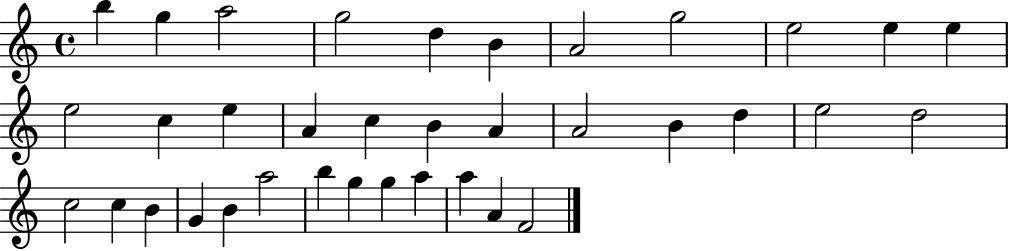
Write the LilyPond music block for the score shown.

{
  \clef treble
  \time 4/4
  \defaultTimeSignature
  \key c \major
  b''4 g''4 a''2 | g''2 d''4 b'4 | a'2 g''2 | e''2 e''4 e''4 | \break e''2 c''4 e''4 | a'4 c''4 b'4 a'4 | a'2 b'4 d''4 | e''2 d''2 | \break c''2 c''4 b'4 | g'4 b'4 a''2 | b''4 g''4 g''4 a''4 | a''4 a'4 f'2 | \break \bar "|."
}